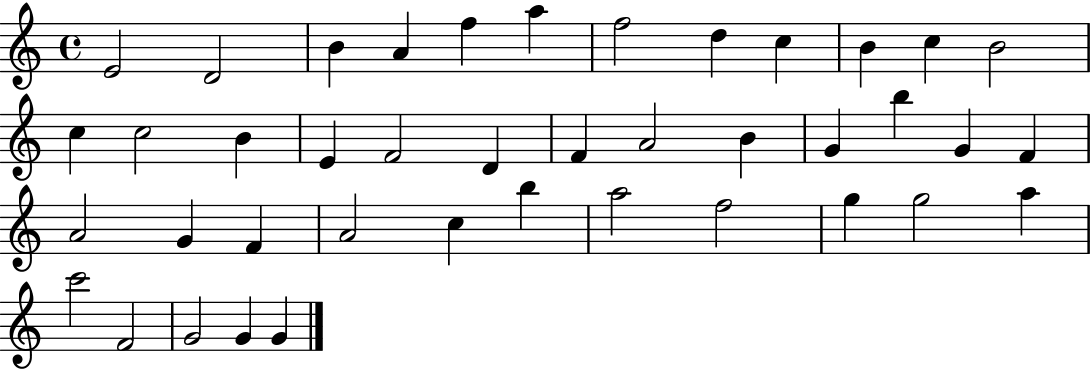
{
  \clef treble
  \time 4/4
  \defaultTimeSignature
  \key c \major
  e'2 d'2 | b'4 a'4 f''4 a''4 | f''2 d''4 c''4 | b'4 c''4 b'2 | \break c''4 c''2 b'4 | e'4 f'2 d'4 | f'4 a'2 b'4 | g'4 b''4 g'4 f'4 | \break a'2 g'4 f'4 | a'2 c''4 b''4 | a''2 f''2 | g''4 g''2 a''4 | \break c'''2 f'2 | g'2 g'4 g'4 | \bar "|."
}